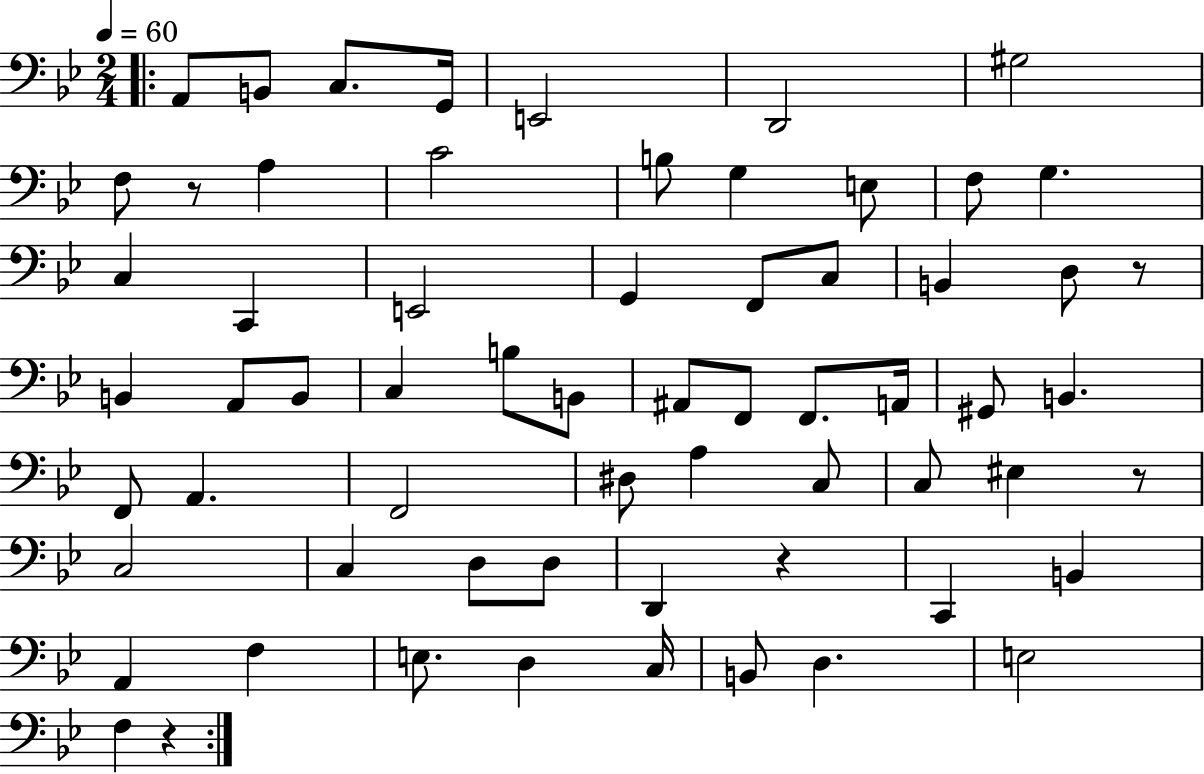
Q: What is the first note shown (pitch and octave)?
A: A2